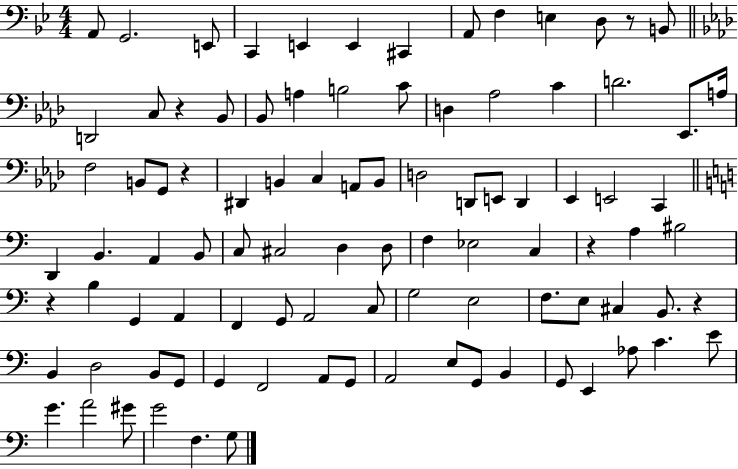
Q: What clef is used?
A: bass